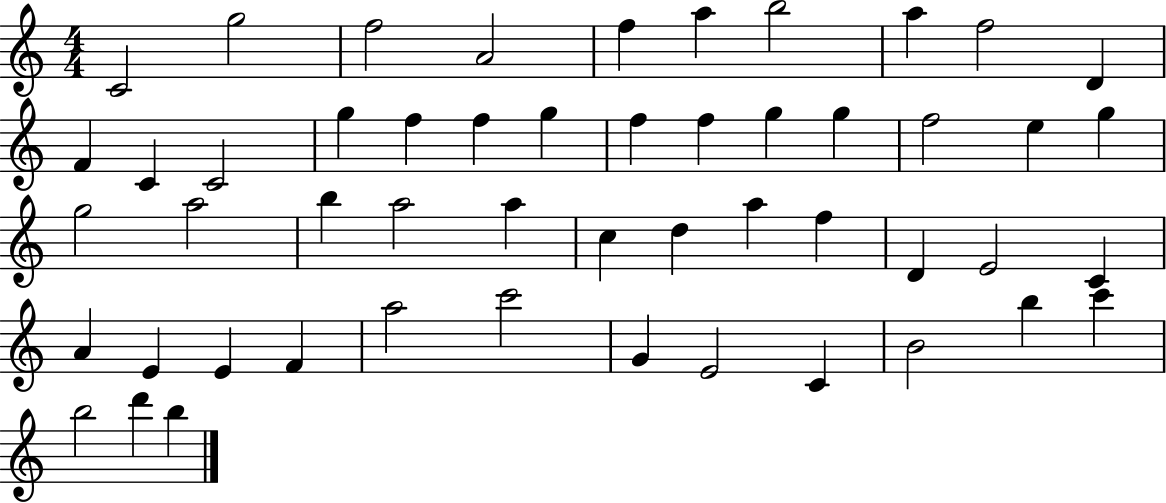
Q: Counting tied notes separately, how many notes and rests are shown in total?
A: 51